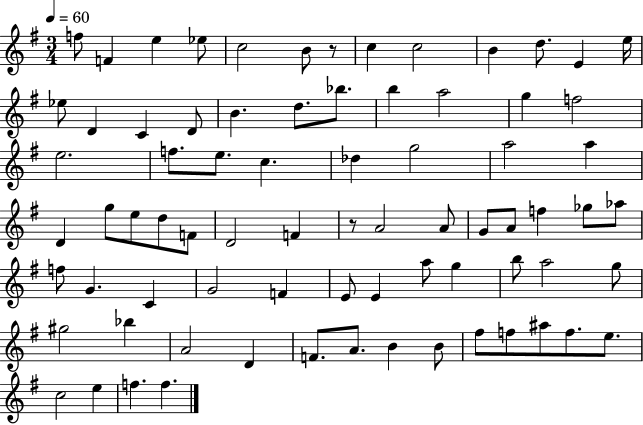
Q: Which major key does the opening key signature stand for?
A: G major